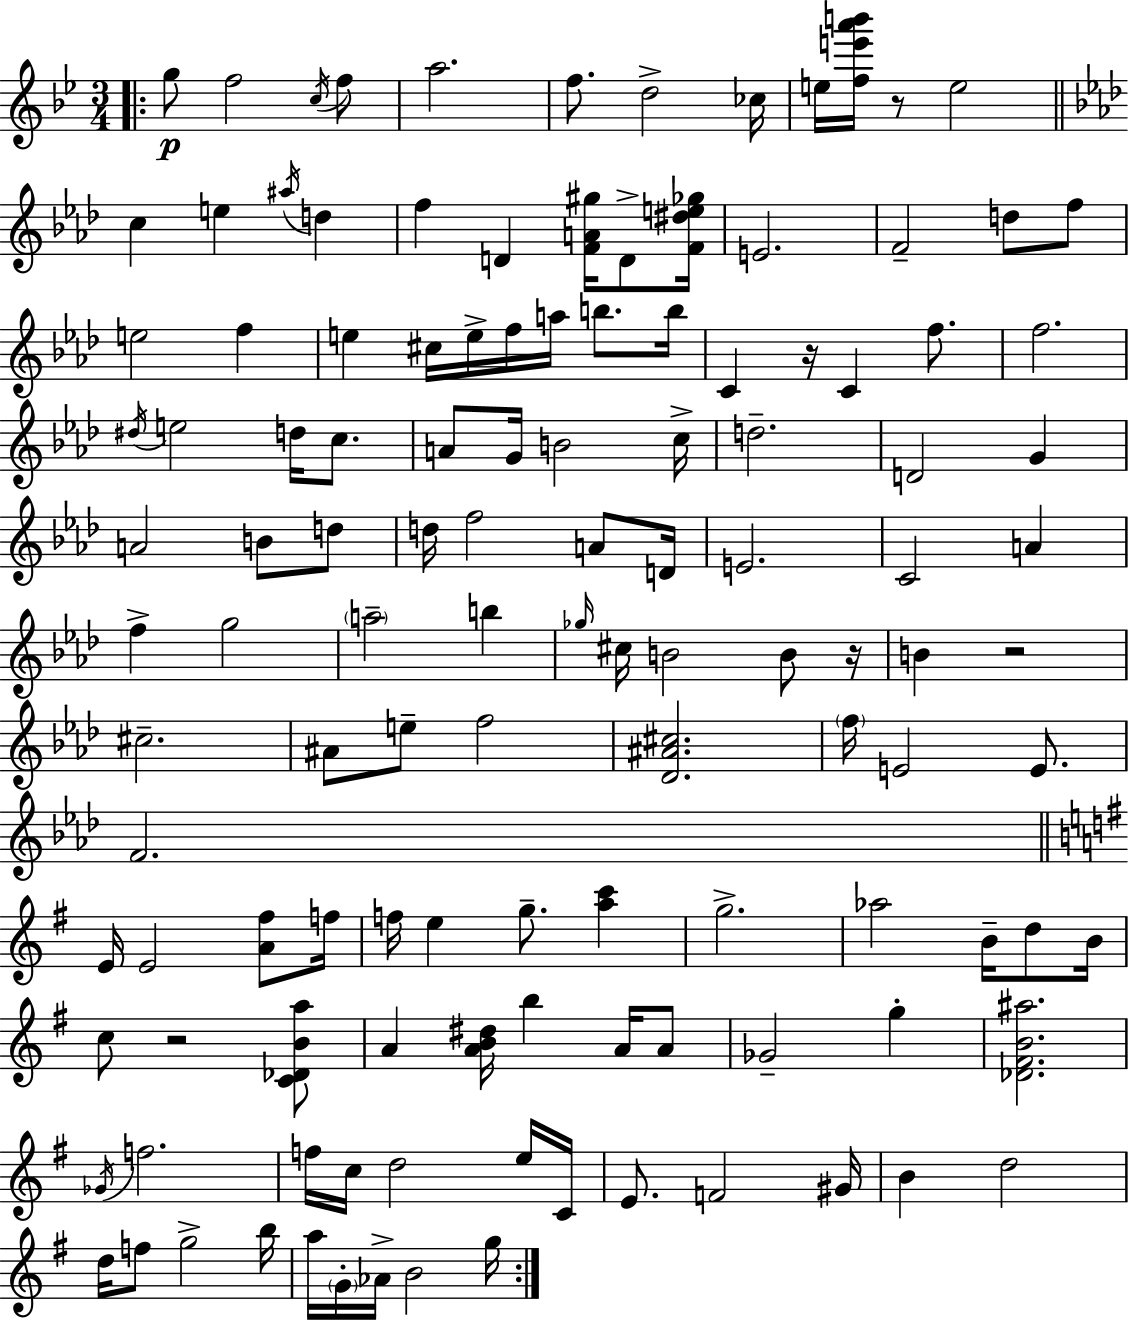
X:1
T:
M:3/4
L:1/8
K:Gm
|: !p!g f4 {/c/2} f | a6 | f3/2 !accent!d4 _c/2 | =e/2 [f=e'a'=b']/2 z =e4 ||
K:Ab
c2 =e2 {/^a/2} =d2 | f2 =D2 [F=A^g]/2 !accent!=D [F^d=e_g]/2 | =E6 | !tenuto!F4 =d f |
=e4 f2 | =e2 ^c/2 !accent!=e/2 f/2 =a/2 =b3/2 =b/2 | C2 z/2 C2 f3/2 | f6 |
{/^d/2} =e4 =d/2 c3/2 | =A G/2 =B4 !accent!c/2 | !tenuto!=d6 | =D4 G2 |
=A4 =B =d | =d/2 f4 =A =D/2 | =E6 | C4 =A2 |
!accent!f2 g4 | !tenuto!=a4 =b2 | {_g/2} ^c/2 =B4 =B z/2 | =B2 z4 |
!tenuto!^c6 | ^A !tenuto!=e f4 | [D^A^c]6 | f/2 =E4 =E3/2 |
F6 ||
K:G
E/2 E4 [Af] =f/2 | =f/2 e2 !tenuto!g3/2 [ac']2 | !accent!g6 | _a4 !tenuto!B/2 d B/2 |
c z4 [C_DBa] | A2 [AB^d]/2 b2 A/2 A | !tenuto!_G4 .=g2 | [_DFB^a]6 |
{/_G/2} =f6 | =f/2 c/2 d4 e/2 C/2 | E3/2 =F4 ^G/2 | B2 d4 |
d/2 =f !accent!g4 b/2 | a/2 .G/2 !accent!_A/2 B4 g/2 :|